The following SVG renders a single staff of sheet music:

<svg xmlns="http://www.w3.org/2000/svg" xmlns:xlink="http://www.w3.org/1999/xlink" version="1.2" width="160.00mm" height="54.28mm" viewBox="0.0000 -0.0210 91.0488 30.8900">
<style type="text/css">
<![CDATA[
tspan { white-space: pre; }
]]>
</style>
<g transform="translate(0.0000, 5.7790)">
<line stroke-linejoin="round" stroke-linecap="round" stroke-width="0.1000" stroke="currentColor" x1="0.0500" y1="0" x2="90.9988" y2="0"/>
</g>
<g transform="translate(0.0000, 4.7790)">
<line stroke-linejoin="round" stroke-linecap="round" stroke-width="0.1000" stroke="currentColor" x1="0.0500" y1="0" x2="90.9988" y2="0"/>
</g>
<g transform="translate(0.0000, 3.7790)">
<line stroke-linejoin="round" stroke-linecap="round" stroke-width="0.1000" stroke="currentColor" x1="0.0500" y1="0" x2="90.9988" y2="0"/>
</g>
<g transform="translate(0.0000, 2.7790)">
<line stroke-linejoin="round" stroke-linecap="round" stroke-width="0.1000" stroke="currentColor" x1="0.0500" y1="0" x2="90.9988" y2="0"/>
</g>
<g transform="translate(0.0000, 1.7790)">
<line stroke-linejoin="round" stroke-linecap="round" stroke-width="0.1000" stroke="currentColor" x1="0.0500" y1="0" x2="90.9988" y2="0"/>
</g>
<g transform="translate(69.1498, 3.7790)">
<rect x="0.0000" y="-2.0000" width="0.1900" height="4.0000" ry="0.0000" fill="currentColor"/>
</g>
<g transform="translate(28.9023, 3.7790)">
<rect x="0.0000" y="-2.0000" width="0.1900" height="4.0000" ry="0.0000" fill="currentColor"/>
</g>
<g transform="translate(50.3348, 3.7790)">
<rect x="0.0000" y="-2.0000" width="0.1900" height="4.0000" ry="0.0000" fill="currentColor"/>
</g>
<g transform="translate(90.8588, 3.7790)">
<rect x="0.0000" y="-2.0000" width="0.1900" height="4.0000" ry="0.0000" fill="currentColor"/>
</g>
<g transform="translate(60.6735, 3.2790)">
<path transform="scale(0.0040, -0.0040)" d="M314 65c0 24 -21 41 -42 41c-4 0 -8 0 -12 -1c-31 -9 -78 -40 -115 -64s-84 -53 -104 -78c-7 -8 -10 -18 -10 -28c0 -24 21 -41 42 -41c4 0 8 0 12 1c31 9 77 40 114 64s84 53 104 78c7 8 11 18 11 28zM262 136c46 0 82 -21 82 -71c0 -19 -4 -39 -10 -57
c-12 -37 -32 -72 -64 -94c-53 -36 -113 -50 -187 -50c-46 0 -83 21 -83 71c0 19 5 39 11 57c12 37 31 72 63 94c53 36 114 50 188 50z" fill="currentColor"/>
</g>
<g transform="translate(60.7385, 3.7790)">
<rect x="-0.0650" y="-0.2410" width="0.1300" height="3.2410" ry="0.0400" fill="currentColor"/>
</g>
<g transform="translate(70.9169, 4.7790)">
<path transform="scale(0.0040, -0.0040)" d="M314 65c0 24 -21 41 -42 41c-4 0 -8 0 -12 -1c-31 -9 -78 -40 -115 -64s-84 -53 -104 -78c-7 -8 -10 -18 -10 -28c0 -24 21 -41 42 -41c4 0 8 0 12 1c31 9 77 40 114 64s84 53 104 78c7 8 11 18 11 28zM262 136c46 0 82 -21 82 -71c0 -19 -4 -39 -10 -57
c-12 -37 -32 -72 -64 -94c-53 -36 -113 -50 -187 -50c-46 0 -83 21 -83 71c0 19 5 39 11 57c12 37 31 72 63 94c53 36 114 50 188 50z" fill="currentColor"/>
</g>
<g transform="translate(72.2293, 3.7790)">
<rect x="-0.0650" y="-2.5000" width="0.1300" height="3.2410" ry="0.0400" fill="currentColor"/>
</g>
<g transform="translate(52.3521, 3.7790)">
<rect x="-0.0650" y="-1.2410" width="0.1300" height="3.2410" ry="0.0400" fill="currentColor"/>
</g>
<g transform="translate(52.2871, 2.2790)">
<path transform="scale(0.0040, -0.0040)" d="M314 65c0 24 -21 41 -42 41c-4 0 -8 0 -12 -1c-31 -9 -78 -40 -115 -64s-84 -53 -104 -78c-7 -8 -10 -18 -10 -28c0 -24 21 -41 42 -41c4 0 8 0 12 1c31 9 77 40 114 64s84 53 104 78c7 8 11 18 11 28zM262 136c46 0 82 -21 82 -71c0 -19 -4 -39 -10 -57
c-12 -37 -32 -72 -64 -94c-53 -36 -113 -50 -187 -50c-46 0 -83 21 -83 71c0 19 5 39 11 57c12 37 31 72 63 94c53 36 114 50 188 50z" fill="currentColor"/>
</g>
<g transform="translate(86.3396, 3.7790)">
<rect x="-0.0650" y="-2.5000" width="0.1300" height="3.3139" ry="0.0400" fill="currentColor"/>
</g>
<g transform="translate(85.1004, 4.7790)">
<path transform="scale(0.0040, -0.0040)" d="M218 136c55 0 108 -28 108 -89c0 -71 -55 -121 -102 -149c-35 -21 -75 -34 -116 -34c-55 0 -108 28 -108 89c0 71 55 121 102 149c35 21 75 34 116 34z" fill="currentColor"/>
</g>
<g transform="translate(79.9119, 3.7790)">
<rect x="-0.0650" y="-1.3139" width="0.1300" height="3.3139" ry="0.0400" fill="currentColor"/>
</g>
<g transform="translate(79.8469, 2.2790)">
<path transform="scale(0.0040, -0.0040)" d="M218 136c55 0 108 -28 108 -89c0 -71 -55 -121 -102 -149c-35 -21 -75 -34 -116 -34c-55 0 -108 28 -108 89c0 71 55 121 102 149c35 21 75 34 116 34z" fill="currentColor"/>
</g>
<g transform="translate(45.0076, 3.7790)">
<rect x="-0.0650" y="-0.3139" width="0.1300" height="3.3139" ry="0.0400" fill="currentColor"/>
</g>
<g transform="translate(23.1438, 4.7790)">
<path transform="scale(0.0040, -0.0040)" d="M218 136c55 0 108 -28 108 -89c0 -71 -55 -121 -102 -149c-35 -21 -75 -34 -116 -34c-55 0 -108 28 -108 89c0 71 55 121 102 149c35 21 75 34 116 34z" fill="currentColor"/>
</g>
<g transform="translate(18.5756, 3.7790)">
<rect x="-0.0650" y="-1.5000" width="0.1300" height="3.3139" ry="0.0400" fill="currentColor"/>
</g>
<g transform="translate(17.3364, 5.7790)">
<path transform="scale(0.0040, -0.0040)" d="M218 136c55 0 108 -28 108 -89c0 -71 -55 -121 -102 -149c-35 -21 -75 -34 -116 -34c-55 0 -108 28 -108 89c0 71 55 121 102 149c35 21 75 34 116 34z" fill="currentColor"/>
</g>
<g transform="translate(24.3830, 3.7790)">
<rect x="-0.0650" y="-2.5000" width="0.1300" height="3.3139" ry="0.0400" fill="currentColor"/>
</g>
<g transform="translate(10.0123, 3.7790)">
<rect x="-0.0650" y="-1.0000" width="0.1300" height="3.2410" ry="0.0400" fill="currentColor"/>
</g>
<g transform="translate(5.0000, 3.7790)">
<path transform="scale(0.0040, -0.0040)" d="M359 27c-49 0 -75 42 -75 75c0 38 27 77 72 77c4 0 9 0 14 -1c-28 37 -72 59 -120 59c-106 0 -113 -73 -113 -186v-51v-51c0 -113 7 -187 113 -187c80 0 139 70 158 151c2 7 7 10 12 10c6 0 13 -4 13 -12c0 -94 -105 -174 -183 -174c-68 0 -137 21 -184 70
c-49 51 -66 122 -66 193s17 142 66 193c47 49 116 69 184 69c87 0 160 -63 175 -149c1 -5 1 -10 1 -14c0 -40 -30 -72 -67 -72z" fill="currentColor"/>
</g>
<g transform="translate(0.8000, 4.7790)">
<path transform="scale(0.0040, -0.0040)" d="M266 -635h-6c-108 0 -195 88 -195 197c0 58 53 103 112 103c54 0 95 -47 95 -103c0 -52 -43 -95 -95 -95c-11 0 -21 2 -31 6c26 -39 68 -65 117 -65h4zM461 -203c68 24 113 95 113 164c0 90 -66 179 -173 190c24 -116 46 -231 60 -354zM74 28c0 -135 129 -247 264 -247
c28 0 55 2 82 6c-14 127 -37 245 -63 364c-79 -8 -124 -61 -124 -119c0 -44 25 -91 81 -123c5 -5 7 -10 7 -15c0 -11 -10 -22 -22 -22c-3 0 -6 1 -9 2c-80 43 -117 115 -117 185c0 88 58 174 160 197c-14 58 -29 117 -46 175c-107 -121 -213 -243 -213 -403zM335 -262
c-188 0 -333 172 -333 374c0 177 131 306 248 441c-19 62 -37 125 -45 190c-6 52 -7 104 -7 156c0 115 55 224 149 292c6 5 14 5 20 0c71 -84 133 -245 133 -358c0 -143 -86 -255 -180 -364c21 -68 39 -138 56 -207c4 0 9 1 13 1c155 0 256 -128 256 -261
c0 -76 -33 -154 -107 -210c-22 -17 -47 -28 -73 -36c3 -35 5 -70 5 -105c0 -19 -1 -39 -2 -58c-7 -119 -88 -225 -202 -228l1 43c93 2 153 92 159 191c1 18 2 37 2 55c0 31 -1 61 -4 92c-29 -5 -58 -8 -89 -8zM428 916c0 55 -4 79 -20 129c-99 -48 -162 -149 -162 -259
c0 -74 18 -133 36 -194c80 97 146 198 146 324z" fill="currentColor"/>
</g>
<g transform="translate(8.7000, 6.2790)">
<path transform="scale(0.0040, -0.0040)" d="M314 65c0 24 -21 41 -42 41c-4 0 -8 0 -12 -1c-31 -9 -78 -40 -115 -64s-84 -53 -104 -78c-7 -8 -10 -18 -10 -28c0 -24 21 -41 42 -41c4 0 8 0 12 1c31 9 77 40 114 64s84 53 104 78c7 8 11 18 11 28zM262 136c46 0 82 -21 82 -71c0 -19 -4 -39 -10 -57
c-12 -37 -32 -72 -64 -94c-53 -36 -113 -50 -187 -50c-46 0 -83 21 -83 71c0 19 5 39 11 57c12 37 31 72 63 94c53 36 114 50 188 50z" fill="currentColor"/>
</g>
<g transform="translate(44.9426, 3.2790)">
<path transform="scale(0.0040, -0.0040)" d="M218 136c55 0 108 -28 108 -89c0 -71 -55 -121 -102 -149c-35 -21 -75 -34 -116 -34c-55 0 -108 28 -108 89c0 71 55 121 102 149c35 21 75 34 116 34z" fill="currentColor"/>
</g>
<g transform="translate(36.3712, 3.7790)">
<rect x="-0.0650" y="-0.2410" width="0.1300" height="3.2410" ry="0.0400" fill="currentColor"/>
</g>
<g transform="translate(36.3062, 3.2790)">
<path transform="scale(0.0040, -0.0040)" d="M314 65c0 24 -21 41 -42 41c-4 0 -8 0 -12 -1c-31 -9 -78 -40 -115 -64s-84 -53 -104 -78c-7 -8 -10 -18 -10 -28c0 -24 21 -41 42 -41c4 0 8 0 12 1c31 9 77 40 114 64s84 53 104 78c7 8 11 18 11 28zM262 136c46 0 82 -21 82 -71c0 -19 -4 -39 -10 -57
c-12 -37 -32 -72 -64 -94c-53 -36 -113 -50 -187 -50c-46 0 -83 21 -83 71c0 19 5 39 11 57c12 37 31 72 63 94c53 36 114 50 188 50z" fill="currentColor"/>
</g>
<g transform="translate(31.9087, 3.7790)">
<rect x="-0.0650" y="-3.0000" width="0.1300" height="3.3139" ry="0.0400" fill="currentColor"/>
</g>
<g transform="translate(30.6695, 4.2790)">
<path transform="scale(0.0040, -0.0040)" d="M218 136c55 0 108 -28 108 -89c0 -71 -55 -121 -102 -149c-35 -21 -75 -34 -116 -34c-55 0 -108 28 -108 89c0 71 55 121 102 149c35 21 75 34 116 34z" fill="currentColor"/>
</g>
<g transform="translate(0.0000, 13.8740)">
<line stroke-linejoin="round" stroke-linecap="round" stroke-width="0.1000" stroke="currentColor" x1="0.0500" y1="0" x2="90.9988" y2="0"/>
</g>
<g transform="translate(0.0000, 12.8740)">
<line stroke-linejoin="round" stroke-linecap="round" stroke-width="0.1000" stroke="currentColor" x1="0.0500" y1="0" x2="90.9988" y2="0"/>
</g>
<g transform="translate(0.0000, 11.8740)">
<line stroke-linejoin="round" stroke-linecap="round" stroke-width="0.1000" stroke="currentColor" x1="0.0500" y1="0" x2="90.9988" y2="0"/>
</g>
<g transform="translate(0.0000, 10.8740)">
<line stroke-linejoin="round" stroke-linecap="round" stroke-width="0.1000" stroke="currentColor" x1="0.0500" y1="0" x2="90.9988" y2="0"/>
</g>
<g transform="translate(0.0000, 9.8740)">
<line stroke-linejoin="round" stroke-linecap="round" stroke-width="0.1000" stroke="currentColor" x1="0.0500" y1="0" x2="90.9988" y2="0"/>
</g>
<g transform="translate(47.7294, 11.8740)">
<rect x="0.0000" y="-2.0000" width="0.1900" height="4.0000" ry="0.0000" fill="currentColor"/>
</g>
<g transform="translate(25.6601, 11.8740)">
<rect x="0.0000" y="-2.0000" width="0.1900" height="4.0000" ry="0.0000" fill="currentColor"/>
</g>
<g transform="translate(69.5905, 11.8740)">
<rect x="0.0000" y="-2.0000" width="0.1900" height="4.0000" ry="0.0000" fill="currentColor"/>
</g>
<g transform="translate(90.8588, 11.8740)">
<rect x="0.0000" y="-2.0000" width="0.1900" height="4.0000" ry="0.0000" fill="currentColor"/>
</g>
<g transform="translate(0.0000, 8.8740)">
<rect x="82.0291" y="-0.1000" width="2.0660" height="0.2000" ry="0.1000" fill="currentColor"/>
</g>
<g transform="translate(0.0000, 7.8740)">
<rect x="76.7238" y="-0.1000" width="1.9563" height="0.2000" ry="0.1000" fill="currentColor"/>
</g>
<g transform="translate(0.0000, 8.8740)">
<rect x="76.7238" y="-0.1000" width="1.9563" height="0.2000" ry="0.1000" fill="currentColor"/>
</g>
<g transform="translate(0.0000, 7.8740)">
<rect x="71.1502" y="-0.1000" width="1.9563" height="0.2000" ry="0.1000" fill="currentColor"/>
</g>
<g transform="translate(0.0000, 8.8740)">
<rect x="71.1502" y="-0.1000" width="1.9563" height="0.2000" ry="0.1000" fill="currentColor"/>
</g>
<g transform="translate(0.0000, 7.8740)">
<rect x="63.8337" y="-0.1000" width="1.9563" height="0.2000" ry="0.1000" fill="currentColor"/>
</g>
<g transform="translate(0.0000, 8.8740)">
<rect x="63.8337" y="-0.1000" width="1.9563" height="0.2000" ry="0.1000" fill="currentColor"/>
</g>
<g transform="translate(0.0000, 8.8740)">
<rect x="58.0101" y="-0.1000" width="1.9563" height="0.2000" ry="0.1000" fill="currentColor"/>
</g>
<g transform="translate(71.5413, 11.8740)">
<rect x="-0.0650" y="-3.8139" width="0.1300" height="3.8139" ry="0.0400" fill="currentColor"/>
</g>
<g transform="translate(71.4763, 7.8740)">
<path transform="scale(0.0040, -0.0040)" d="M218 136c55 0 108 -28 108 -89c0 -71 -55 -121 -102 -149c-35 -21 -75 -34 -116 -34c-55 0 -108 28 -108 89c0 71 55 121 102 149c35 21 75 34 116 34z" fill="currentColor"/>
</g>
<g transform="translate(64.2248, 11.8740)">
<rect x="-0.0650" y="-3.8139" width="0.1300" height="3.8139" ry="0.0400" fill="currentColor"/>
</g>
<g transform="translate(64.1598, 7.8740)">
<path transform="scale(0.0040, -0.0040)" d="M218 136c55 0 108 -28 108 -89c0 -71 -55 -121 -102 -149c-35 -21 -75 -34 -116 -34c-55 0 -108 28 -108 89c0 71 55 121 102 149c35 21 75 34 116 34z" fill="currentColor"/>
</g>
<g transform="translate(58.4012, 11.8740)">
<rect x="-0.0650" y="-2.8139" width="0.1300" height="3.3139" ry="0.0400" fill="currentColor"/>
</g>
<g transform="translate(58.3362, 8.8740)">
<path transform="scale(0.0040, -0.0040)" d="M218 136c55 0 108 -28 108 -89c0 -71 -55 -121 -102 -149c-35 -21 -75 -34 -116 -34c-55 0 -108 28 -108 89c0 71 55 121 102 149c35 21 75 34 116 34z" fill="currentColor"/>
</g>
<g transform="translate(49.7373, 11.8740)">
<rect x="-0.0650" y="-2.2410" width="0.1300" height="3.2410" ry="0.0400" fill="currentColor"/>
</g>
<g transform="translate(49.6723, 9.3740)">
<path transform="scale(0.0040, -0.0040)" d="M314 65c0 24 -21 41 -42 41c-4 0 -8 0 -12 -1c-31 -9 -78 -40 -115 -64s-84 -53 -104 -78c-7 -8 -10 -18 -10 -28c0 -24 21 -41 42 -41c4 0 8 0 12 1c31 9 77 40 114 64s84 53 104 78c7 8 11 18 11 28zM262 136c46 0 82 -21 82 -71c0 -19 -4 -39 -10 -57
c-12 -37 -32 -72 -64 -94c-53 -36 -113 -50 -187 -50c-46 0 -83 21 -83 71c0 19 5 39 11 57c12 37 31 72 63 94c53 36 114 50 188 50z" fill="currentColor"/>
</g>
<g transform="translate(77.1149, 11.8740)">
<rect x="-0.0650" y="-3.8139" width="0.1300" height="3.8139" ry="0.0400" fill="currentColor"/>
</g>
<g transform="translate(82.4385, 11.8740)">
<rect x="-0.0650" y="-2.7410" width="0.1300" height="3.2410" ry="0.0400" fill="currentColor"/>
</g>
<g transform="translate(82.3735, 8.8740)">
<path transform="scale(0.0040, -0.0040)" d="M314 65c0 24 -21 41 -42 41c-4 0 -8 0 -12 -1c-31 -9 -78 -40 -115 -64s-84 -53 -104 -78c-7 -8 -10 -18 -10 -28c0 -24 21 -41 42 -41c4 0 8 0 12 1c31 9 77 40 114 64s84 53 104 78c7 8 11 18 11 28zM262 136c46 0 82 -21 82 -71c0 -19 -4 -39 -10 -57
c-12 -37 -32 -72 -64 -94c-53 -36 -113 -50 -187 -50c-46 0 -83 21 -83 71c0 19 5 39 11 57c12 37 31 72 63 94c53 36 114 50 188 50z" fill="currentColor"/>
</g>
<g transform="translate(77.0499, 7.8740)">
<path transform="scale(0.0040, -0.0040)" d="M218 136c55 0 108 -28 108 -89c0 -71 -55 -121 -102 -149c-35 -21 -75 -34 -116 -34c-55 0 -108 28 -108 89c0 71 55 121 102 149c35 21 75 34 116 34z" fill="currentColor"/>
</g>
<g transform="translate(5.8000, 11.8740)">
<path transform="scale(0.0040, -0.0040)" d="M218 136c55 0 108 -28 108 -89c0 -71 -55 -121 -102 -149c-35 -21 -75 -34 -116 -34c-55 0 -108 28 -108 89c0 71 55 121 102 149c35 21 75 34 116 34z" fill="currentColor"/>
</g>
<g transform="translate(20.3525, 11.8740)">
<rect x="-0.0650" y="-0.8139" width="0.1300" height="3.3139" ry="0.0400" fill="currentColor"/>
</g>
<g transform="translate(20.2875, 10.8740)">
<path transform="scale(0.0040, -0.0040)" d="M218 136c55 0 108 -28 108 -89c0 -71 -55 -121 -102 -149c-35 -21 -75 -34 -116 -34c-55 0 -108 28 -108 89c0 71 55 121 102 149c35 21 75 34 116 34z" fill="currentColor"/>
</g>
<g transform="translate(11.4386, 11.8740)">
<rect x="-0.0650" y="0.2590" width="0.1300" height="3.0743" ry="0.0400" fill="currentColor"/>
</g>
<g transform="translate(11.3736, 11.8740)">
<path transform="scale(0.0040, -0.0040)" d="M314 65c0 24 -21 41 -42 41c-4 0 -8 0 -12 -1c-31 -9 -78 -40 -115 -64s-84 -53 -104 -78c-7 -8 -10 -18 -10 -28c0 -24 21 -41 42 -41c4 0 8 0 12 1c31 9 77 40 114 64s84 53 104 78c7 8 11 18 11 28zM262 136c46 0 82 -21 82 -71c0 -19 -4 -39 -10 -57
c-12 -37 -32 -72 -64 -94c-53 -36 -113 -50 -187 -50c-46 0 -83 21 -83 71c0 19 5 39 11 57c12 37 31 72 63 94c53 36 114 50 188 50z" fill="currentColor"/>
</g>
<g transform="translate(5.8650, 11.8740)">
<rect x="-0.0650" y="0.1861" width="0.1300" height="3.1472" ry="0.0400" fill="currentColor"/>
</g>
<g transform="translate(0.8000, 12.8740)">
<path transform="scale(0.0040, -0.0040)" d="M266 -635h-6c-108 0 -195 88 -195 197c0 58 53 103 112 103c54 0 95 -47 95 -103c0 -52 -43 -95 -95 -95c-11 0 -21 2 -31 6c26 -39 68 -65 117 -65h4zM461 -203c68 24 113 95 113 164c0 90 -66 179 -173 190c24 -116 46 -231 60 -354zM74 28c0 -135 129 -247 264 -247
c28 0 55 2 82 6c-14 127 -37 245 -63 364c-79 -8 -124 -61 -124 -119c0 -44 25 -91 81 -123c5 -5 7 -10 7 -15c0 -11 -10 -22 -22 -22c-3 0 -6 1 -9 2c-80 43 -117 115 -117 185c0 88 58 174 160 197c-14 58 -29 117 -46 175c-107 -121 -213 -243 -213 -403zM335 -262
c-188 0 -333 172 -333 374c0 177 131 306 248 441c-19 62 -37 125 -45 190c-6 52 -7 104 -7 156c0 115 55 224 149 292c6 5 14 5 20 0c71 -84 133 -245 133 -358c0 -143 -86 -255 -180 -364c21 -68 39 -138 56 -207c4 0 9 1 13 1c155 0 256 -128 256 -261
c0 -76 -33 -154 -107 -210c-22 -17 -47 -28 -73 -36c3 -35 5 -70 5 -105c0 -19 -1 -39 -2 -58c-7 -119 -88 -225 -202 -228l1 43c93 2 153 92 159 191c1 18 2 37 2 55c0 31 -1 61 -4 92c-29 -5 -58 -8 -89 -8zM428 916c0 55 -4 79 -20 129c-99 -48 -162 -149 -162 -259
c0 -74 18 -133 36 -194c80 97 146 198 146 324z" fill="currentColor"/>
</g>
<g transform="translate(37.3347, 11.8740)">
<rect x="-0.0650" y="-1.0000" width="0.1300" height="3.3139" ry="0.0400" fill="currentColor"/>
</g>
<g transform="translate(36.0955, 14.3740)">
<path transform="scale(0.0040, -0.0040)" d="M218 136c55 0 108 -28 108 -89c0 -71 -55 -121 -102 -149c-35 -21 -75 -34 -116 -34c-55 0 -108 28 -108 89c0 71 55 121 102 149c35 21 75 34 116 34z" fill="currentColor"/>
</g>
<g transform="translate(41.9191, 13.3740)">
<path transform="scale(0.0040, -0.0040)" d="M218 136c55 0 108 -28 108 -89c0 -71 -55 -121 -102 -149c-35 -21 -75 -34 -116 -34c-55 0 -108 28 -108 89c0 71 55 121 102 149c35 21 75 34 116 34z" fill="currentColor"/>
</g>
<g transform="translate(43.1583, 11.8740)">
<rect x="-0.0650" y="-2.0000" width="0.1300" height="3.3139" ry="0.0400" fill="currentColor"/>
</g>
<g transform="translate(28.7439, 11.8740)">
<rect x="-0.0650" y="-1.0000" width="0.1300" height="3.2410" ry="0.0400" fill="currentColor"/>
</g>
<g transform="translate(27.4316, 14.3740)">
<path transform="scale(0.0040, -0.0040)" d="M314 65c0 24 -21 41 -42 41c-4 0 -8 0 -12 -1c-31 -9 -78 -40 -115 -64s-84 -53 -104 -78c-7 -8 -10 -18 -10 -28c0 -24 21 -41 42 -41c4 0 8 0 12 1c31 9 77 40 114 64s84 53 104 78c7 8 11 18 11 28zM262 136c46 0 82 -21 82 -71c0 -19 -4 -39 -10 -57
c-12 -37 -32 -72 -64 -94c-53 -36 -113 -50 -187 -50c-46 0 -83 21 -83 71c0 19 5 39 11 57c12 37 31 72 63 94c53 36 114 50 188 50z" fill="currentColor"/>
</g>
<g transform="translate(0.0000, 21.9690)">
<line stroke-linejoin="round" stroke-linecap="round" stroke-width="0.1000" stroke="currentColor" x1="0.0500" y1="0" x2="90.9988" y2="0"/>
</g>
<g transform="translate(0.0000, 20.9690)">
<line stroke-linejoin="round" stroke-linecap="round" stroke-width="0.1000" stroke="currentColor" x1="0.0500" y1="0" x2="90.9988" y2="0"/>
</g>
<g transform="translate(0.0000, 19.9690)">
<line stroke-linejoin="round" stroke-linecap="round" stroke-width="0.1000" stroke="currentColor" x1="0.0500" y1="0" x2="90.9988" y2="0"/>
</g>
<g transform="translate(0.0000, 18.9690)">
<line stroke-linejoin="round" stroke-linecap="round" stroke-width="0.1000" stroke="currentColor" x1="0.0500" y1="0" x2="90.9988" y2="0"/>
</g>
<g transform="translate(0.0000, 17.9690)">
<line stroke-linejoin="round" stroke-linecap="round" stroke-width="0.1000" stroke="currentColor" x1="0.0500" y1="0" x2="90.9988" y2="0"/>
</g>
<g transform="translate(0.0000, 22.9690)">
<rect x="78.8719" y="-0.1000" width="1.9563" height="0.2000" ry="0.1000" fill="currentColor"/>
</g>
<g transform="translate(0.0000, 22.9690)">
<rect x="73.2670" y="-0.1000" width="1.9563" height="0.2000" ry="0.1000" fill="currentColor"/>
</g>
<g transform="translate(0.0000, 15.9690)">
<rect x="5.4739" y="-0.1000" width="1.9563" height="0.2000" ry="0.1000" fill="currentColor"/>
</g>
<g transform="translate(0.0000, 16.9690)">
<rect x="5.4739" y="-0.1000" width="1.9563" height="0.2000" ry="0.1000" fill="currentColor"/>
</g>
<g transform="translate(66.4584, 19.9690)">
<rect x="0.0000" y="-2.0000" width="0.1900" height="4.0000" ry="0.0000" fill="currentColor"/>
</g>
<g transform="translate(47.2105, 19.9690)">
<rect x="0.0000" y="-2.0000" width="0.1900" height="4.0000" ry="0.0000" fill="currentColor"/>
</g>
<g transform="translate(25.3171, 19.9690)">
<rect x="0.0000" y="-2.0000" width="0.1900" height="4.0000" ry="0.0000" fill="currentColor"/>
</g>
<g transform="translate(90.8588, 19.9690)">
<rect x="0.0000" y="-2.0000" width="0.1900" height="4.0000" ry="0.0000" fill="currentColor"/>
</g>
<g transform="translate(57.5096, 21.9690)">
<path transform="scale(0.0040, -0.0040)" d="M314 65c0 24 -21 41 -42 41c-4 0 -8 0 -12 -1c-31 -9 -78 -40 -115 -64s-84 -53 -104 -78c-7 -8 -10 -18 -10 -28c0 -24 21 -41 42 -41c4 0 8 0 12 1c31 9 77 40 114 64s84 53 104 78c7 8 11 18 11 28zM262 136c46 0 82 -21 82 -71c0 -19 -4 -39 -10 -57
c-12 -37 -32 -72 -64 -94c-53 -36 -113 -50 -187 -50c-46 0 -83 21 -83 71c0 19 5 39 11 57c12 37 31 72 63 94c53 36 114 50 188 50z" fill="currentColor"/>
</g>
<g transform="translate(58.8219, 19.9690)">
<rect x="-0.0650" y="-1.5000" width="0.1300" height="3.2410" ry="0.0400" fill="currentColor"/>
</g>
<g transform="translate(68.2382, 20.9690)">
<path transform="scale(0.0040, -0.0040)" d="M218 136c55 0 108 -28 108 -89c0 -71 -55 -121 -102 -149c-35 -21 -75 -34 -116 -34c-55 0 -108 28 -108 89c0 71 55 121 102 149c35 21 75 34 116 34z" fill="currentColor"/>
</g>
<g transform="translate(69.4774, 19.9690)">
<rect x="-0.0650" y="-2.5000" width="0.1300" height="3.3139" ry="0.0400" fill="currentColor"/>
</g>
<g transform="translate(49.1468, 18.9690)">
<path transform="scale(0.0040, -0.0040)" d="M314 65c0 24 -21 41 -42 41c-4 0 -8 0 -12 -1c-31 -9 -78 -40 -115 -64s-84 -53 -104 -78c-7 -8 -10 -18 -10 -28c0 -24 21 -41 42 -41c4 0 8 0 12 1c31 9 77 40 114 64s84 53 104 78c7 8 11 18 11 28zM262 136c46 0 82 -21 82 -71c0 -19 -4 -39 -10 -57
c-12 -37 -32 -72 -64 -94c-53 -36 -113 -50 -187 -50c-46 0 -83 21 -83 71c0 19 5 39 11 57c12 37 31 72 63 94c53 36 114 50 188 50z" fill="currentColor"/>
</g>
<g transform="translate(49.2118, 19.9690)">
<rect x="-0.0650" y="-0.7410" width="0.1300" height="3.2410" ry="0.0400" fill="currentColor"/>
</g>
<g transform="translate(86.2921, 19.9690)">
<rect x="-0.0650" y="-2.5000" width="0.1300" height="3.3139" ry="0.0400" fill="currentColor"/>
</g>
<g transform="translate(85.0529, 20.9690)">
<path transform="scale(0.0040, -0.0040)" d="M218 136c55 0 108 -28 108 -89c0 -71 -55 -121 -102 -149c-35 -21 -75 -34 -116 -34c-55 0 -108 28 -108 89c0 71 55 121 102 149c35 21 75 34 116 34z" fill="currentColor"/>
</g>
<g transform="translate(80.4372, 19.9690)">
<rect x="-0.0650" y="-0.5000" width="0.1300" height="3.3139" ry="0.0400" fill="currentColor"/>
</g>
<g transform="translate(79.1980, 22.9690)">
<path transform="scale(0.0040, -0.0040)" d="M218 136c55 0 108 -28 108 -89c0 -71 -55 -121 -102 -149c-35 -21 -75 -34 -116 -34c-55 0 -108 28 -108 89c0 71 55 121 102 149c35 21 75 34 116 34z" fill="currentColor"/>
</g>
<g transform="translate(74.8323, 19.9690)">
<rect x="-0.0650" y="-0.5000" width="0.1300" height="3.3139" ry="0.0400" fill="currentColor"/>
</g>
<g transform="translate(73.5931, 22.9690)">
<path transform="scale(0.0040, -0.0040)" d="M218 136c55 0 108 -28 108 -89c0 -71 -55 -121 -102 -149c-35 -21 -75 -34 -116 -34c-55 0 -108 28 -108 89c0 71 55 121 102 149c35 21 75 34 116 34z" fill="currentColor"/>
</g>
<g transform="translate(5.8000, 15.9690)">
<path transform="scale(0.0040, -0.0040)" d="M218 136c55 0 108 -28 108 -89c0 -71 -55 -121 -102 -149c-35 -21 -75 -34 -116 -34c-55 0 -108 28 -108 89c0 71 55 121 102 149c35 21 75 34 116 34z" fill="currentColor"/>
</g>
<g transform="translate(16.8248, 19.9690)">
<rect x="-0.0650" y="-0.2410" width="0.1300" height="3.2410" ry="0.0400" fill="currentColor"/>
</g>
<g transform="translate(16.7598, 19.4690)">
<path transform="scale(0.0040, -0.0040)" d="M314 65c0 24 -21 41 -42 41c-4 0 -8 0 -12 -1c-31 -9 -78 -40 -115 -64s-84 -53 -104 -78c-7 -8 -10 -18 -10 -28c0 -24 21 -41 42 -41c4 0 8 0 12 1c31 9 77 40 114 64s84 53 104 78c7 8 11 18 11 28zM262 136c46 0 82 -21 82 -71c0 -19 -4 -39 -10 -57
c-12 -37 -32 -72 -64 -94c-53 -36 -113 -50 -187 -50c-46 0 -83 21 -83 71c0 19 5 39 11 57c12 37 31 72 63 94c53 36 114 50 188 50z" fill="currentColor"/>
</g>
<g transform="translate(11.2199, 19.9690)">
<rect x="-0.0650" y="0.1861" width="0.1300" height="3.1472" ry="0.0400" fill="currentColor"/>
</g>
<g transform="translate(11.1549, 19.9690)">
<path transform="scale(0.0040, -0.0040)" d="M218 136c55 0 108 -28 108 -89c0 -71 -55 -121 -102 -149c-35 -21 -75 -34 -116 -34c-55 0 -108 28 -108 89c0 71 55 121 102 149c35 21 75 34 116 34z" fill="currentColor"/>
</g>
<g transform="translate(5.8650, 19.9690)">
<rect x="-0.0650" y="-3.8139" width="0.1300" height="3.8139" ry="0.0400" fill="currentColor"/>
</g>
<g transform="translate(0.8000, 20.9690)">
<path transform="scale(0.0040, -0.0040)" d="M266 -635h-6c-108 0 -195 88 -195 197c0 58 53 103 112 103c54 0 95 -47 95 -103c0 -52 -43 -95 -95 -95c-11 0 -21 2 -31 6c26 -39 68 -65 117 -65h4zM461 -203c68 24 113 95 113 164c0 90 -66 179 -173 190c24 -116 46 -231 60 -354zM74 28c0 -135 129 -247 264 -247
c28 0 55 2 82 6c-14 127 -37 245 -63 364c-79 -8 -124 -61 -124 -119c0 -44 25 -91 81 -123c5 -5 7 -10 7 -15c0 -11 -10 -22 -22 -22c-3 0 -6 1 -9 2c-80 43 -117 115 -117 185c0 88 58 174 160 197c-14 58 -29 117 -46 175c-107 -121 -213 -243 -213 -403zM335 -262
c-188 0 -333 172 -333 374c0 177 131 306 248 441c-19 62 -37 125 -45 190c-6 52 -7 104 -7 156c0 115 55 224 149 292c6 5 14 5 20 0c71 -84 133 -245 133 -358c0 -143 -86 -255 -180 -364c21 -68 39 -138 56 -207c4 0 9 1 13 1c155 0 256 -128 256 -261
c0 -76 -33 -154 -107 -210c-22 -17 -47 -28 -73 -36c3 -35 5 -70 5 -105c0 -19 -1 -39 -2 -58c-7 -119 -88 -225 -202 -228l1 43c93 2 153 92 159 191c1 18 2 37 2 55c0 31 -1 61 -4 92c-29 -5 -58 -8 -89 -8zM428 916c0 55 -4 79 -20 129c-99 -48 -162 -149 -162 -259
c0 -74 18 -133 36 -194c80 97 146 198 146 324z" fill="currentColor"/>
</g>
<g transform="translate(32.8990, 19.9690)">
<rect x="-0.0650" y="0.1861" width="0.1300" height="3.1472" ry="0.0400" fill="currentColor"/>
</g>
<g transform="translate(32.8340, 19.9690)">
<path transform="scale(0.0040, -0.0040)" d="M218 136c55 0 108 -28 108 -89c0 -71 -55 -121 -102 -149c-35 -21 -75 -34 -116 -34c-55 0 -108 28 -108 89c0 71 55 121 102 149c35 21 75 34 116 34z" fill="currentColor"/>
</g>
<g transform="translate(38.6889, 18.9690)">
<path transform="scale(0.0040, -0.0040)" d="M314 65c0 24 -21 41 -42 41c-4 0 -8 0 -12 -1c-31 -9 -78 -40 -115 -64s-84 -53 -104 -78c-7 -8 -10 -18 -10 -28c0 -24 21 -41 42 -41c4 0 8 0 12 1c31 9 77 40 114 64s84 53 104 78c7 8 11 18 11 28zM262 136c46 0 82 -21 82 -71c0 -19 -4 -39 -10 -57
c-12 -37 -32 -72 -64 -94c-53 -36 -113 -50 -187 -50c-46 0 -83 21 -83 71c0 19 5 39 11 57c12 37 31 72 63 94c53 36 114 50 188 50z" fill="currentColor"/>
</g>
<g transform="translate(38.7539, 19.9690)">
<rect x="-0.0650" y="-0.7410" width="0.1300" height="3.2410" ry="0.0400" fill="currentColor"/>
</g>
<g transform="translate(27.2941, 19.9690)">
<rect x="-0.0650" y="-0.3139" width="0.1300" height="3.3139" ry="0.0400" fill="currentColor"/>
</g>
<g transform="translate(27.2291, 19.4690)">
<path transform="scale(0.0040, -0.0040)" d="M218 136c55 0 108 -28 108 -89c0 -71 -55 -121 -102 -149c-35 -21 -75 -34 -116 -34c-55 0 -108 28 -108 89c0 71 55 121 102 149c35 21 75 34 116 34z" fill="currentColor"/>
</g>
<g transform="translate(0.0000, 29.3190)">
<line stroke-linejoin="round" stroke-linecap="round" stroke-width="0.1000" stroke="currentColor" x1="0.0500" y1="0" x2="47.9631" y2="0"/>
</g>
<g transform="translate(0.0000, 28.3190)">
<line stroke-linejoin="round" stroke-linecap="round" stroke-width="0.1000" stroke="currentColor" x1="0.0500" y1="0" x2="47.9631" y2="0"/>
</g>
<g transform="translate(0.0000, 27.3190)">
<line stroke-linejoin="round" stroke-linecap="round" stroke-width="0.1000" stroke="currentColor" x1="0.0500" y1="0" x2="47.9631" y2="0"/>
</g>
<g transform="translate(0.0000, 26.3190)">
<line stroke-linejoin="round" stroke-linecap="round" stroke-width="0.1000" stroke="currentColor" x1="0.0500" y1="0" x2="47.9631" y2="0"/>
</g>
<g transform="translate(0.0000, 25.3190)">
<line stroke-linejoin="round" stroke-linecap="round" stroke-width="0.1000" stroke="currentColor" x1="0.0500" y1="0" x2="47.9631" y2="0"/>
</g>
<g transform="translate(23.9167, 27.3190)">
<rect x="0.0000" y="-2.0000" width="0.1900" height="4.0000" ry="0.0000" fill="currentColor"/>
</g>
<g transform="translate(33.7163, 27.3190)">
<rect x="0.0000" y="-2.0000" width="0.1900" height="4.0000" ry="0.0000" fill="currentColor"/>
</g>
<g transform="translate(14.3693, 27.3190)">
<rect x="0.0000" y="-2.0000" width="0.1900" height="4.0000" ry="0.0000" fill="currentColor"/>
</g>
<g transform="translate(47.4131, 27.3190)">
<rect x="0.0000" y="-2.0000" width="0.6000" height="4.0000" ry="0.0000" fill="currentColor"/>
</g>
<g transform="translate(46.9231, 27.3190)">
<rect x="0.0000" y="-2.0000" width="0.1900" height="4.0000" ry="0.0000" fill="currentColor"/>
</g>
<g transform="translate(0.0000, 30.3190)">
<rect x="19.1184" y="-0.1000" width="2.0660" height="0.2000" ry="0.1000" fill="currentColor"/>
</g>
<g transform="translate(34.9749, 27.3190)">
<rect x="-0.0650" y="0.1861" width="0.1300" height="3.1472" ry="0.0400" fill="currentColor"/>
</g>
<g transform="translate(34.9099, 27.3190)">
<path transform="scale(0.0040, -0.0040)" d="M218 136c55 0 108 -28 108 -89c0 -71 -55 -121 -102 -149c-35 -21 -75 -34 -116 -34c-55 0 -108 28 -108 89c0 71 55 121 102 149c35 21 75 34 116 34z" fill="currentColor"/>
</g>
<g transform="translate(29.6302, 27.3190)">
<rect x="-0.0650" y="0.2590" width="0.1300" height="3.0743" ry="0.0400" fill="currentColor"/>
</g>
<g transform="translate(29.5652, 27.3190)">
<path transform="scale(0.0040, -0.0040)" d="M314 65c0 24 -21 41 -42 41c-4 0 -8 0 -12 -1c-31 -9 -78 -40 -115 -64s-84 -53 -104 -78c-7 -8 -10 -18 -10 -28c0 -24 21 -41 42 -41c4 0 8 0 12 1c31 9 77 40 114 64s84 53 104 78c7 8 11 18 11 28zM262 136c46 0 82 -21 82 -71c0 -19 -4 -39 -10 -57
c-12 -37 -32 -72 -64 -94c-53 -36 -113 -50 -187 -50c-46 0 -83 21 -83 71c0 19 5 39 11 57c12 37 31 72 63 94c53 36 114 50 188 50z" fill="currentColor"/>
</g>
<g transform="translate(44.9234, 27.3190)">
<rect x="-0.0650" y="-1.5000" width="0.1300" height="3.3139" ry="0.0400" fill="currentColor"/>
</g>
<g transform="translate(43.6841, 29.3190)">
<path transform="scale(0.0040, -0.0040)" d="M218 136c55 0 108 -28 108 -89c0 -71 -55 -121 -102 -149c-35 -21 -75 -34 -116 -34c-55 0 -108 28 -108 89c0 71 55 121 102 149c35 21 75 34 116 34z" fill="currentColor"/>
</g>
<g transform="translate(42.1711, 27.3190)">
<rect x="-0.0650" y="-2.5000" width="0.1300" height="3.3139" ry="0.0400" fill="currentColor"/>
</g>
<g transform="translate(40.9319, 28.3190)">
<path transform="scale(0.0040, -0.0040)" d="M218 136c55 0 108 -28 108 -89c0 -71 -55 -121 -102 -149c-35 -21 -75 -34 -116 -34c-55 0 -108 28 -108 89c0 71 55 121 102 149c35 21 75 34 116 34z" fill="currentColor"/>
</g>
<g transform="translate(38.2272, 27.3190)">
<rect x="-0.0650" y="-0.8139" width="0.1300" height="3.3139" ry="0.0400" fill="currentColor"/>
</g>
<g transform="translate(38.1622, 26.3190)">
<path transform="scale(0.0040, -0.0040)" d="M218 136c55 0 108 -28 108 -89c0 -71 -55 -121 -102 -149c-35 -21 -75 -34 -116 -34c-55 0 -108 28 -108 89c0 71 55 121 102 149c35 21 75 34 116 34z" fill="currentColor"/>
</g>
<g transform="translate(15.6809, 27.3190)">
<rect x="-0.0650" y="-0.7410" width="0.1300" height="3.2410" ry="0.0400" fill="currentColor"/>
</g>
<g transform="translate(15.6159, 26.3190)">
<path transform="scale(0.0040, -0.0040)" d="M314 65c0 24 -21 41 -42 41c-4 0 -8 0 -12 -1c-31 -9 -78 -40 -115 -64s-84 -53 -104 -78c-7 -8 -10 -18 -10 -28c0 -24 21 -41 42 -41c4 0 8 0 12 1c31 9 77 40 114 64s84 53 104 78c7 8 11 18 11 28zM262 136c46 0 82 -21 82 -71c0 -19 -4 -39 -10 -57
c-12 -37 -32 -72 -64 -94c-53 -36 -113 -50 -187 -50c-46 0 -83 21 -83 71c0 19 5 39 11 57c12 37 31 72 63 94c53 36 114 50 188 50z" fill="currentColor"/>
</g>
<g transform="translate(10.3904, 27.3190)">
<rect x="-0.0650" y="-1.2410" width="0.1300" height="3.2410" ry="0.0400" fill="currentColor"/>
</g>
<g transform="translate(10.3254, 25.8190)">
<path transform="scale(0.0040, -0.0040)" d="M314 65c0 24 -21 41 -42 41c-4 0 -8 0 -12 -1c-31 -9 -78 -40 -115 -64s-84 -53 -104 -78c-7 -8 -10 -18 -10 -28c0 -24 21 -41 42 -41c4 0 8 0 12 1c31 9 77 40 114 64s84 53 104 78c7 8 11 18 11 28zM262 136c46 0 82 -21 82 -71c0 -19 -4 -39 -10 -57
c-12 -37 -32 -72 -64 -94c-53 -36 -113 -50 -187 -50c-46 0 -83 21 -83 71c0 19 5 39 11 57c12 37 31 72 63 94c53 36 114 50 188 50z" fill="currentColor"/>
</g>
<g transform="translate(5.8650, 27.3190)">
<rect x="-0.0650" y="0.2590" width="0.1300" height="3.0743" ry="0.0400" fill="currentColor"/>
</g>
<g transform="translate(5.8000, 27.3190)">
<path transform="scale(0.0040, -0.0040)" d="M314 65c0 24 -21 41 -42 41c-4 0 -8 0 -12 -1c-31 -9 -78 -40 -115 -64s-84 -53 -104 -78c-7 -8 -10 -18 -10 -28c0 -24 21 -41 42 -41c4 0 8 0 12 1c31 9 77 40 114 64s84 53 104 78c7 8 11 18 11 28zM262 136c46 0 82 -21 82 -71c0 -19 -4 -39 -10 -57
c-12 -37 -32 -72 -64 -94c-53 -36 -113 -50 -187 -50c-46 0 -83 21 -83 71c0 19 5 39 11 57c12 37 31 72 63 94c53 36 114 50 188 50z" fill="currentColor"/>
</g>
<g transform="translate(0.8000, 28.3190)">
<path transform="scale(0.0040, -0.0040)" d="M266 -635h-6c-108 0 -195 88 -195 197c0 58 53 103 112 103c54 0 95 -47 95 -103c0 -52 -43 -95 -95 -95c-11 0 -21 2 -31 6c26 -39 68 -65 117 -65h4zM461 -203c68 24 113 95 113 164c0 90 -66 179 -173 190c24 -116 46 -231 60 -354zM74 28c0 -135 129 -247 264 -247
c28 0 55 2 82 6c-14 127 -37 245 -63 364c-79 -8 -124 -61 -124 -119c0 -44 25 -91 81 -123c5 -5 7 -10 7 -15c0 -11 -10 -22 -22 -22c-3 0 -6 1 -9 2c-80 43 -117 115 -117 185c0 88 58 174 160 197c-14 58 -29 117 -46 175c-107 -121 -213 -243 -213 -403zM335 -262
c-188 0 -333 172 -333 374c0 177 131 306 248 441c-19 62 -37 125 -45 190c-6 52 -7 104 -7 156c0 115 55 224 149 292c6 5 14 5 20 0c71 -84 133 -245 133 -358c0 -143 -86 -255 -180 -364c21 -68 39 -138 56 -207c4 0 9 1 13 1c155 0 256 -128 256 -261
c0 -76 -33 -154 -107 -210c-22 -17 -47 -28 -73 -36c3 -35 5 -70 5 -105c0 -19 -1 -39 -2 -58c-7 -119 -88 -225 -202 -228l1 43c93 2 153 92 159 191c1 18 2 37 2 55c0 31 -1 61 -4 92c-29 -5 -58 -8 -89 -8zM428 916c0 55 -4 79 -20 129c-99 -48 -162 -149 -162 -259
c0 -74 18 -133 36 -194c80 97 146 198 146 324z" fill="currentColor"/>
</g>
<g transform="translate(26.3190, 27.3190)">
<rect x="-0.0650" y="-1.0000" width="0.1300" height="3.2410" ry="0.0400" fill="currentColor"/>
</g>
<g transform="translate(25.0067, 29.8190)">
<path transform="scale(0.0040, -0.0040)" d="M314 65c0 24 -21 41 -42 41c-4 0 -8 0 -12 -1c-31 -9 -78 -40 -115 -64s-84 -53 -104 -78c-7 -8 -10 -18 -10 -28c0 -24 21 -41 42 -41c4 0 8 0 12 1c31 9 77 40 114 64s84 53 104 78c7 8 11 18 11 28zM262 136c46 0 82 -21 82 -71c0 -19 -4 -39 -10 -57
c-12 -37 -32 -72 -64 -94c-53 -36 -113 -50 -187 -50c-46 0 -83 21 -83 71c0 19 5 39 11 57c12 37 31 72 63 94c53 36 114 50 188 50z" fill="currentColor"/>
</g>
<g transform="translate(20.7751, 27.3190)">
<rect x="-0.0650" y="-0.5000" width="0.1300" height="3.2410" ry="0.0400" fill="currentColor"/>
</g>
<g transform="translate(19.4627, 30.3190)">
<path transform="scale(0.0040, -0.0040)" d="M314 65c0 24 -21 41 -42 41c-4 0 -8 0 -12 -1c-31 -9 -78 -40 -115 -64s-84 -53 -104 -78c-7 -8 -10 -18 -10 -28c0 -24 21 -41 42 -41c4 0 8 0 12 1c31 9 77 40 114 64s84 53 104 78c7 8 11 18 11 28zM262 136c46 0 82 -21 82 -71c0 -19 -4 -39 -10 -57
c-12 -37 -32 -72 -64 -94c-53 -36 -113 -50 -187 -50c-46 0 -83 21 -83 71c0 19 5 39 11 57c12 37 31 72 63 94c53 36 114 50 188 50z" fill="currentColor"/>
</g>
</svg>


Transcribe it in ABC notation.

X:1
T:
M:C
L:1/8
K:C
D4 E2 G2 | A2 c4 c2 | e4 c4 | G4 e2 G2 |
B2 B4 d2 | D4 D2 F2 | g4 a2 c'2 | c'2 c'2 a4 |
c'2 B2 c4 | c2 B2 d4 | d4 E4 | G2 C2 C2 G2 |
B4 e4 | d4 C4 | D4 B4 | B2 d2 G2 E2 |]